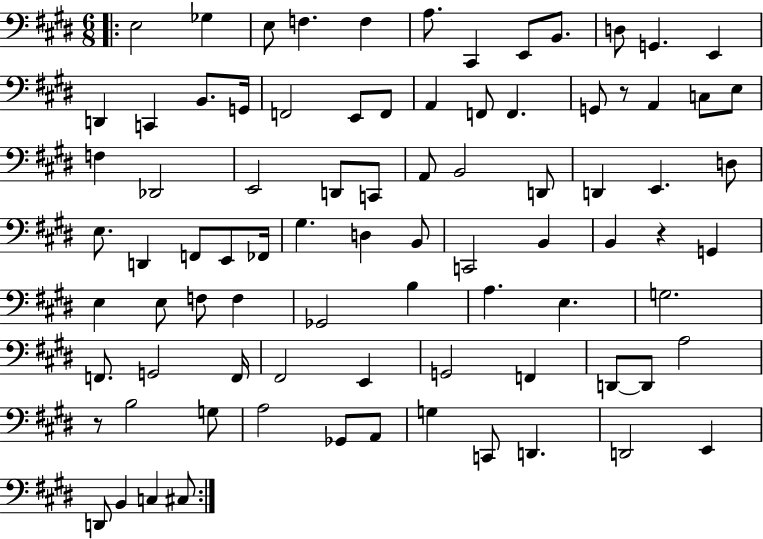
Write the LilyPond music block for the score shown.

{
  \clef bass
  \numericTimeSignature
  \time 6/8
  \key e \major
  \repeat volta 2 { \bar ".|:" e2 ges4 | e8 f4. f4 | a8. cis,4 e,8 b,8. | d8 g,4. e,4 | \break d,4 c,4 b,8. g,16 | f,2 e,8 f,8 | a,4 f,8 f,4. | g,8 r8 a,4 c8 e8 | \break f4 des,2 | e,2 d,8 c,8 | a,8 b,2 d,8 | d,4 e,4. d8 | \break e8. d,4 f,8 e,8 fes,16 | gis4. d4 b,8 | c,2 b,4 | b,4 r4 g,4 | \break e4 e8 f8 f4 | ges,2 b4 | a4. e4. | g2. | \break f,8. g,2 f,16 | fis,2 e,4 | g,2 f,4 | d,8~ d,8 a2 | \break r8 b2 g8 | a2 ges,8 a,8 | g4 c,8 d,4. | d,2 e,4 | \break d,8 b,4 c4 cis8 | }
}